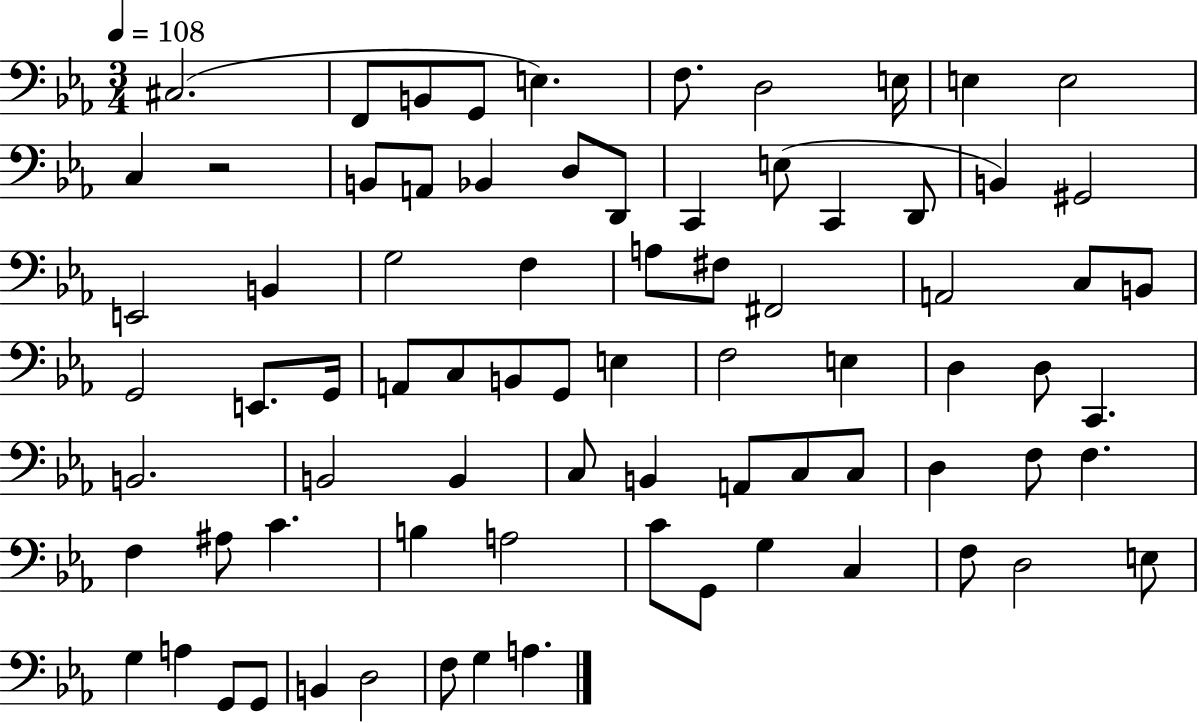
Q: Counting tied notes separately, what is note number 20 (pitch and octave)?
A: D2